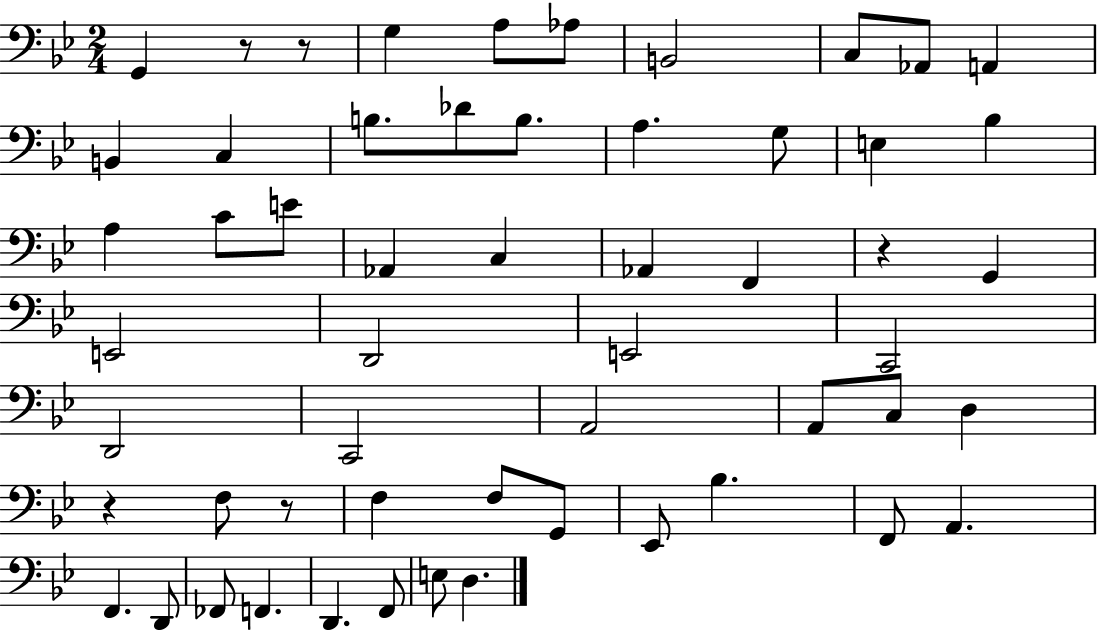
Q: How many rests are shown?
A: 5